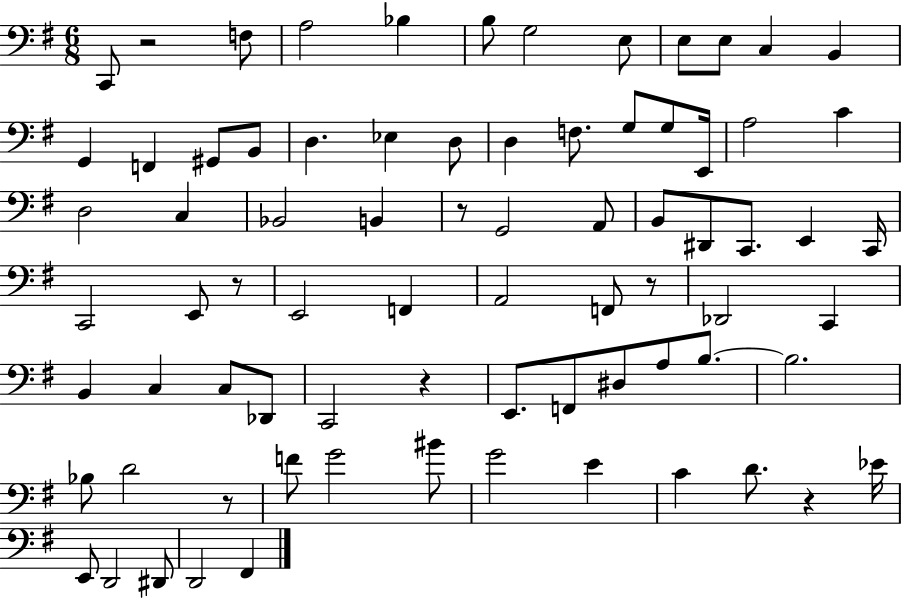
{
  \clef bass
  \numericTimeSignature
  \time 6/8
  \key g \major
  c,8 r2 f8 | a2 bes4 | b8 g2 e8 | e8 e8 c4 b,4 | \break g,4 f,4 gis,8 b,8 | d4. ees4 d8 | d4 f8. g8 g8 e,16 | a2 c'4 | \break d2 c4 | bes,2 b,4 | r8 g,2 a,8 | b,8 dis,8 c,8. e,4 c,16 | \break c,2 e,8 r8 | e,2 f,4 | a,2 f,8 r8 | des,2 c,4 | \break b,4 c4 c8 des,8 | c,2 r4 | e,8. f,8 dis8 a8 b8.~ | b2. | \break bes8 d'2 r8 | f'8 g'2 bis'8 | g'2 e'4 | c'4 d'8. r4 ees'16 | \break e,8 d,2 dis,8 | d,2 fis,4 | \bar "|."
}